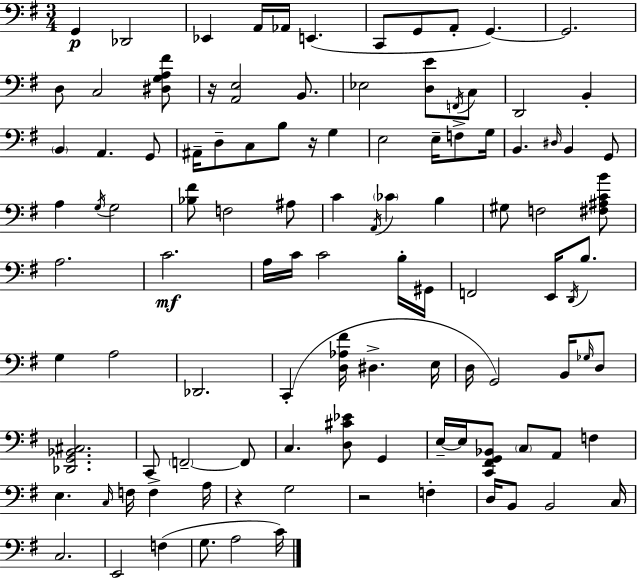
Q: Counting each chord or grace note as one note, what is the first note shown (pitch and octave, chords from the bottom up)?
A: G2